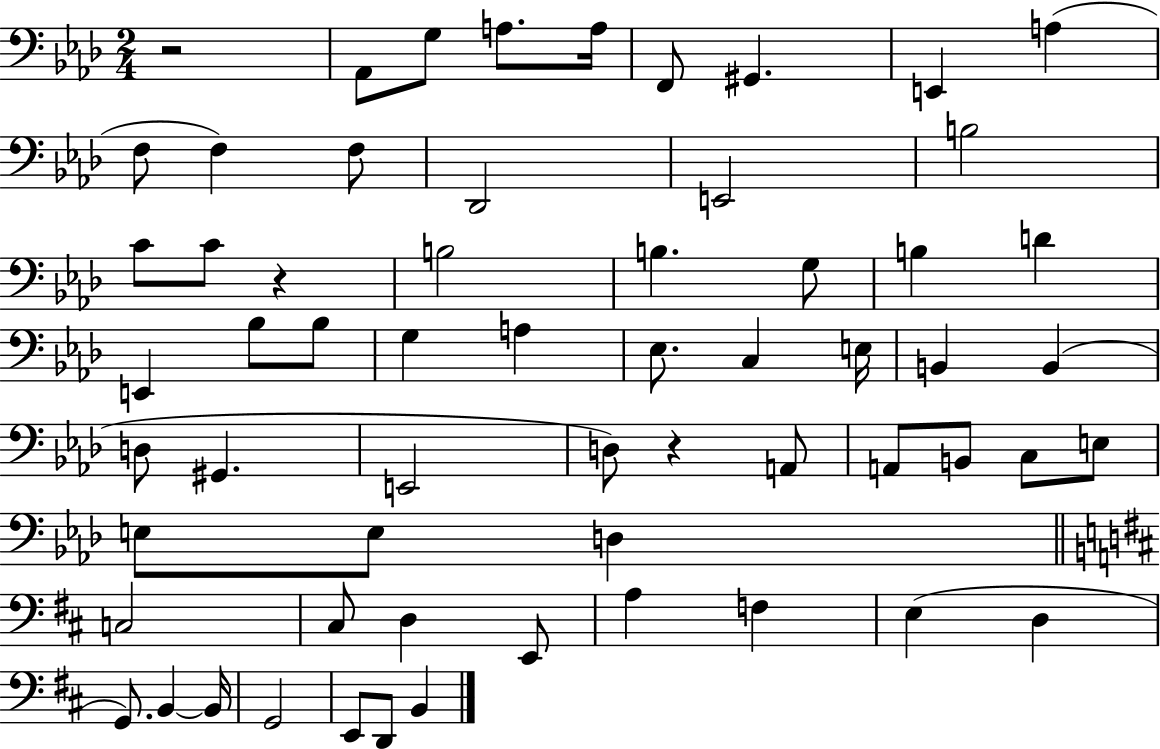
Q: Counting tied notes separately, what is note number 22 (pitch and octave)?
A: E2